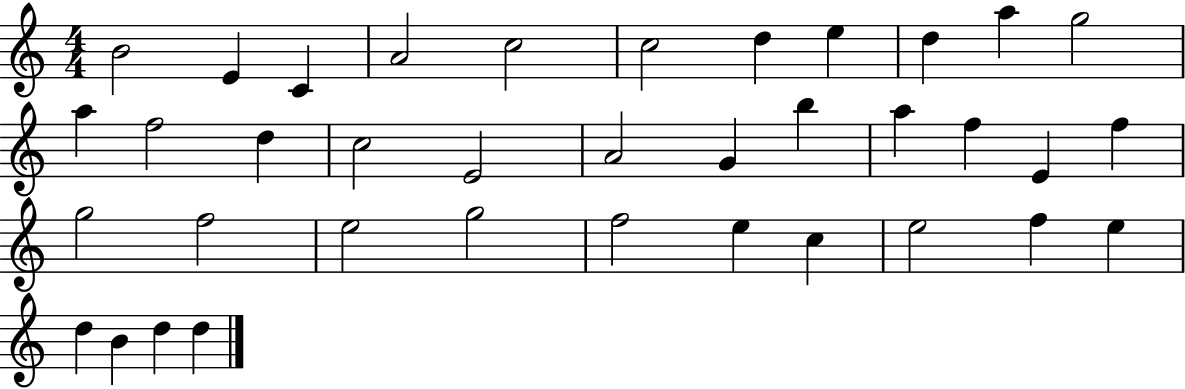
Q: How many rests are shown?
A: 0